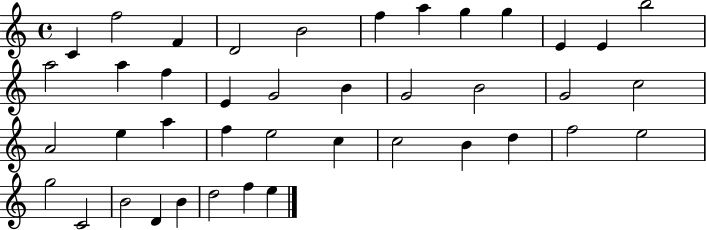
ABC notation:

X:1
T:
M:C
L:1/8
K:C
C2 f4 F2 | D4 B4 | f2 a2 g2 g2 | E2 E2 b4 |
a4 a2 f2 | E2 G4 B2 | G4 B4 | G4 c4 |
A4 e2 a2 | f2 e4 c2 | c4 B2 d2 | f4 e4 |
g4 C4 | B4 D2 B2 | d4 f2 e2 |]